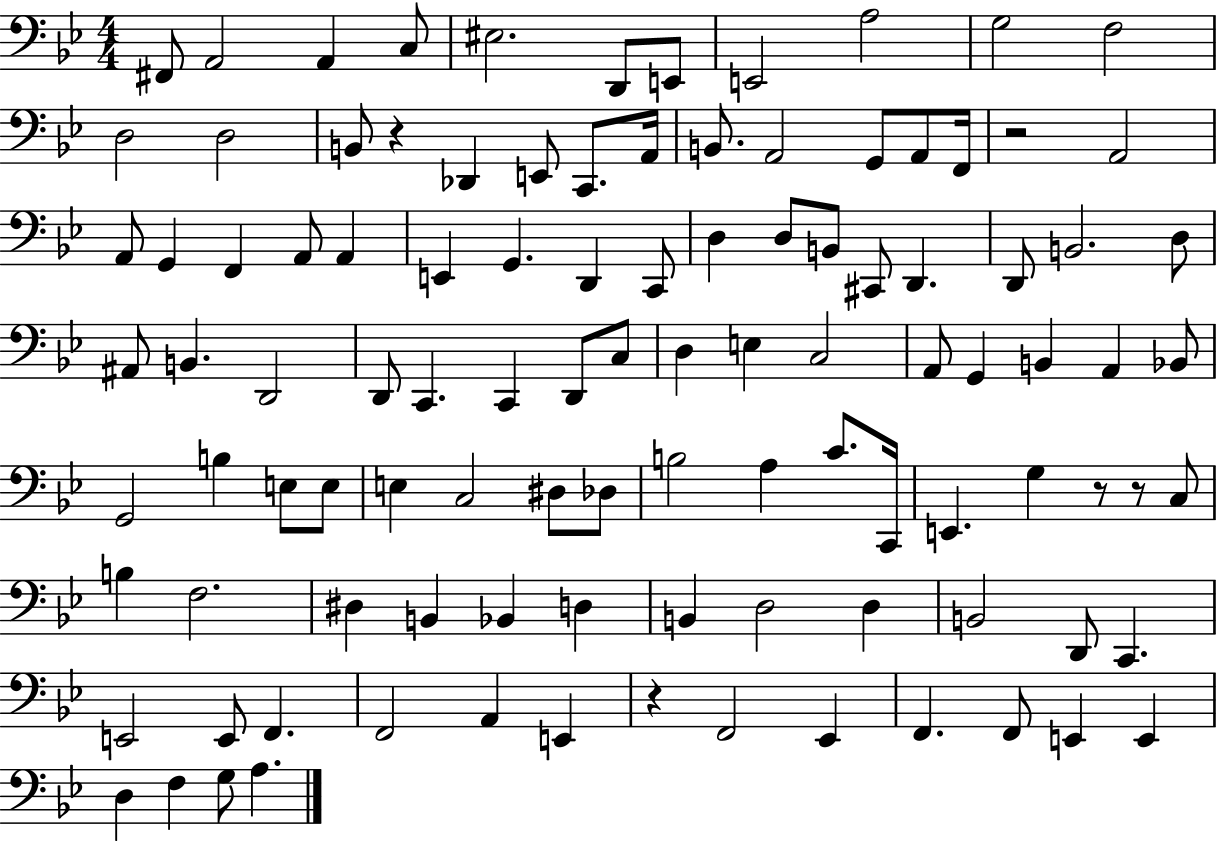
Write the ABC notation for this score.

X:1
T:
M:4/4
L:1/8
K:Bb clef=bass
^F,, A,,4 A,,2 C, | ^E,6 D,, =E,, | =E,,4 A,4 | G,4 F,4 |
D,4 D,4 | =B,, z2 _D,,2 =E,, C,,3/2 A,,/2 | =B,,3/2 A,,4 G,, A,, F,,/2 | z4 A,,4 |
A,, G,,2 F,,2 A,, A,,2 | =E,,2 G,,3 D,,2 C,, | D,2 D, =B,, ^C,, D,,3 | D,, =B,,6 D, |
^A,, =B,,3 D,,4 | D,, C,,3 C,,2 D,, C, | D,2 =E,2 C,4 | A,, G,,2 =B,,2 A,,2 _B,, |
G,,4 =B,2 =E, =E, | =E,2 C,4 ^D, _D, | =B,4 A,2 C3/2 C,,/2 | =E,,3 G,2 z z C, |
=B,2 F,6 | ^D,2 =B,,2 _B,,2 =D,2 | =B,,2 D,4 D,2 | =B,,4 D,, C,,3 |
=E,,4 =E,, F,,3 | F,,4 A,,2 =E,,2 | z2 F,,4 E,,2 | F,,3 F,, =E,,2 =E,,2 |
D,2 F,2 G, A,3 |]